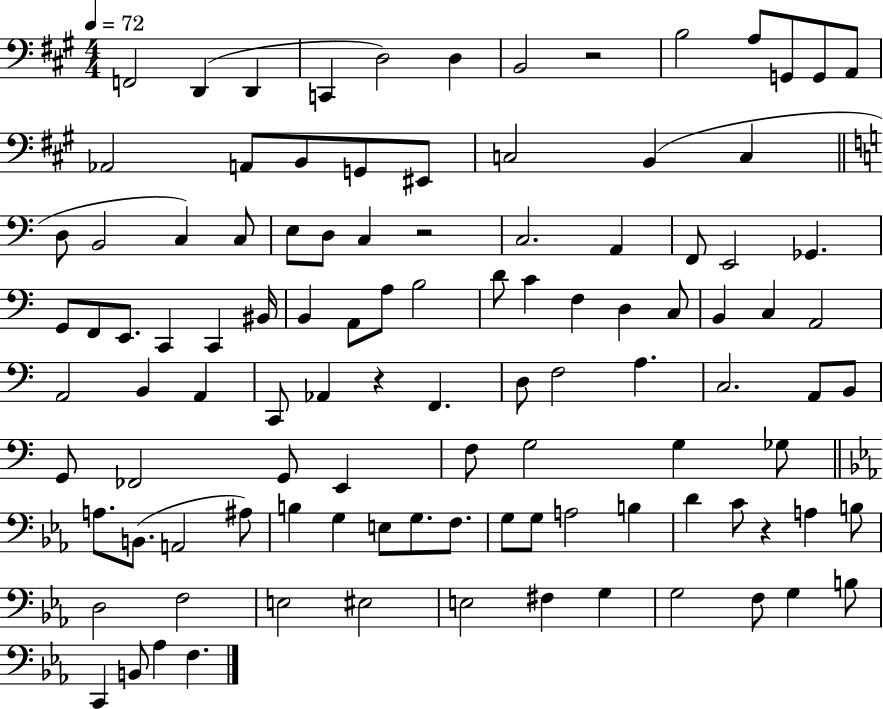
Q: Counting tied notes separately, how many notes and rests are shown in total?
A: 106